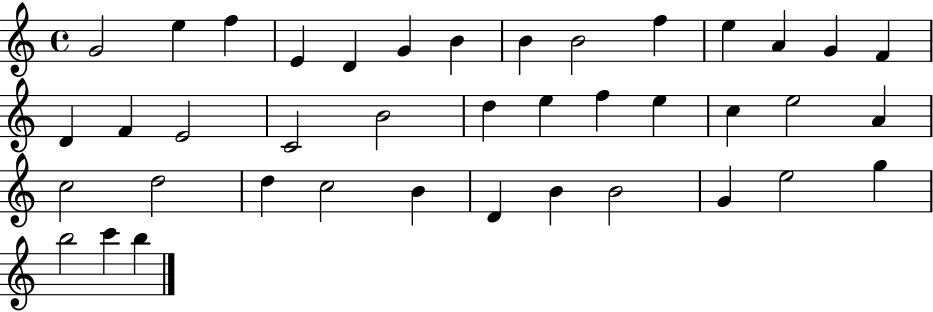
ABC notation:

X:1
T:
M:C
L:1/8
K:C
G4 e2 f2 | E2 D2 G2 B2 | B2 B4 f2 | e2 A2 G2 F2 |
D2 F2 E4 | C4 B4 | d2 e2 f2 e2 | c2 e4 A2 |
c4 d4 | d2 c4 B2 | D2 B2 B4 | G2 e4 g2 |
b4 c'2 b2 |]